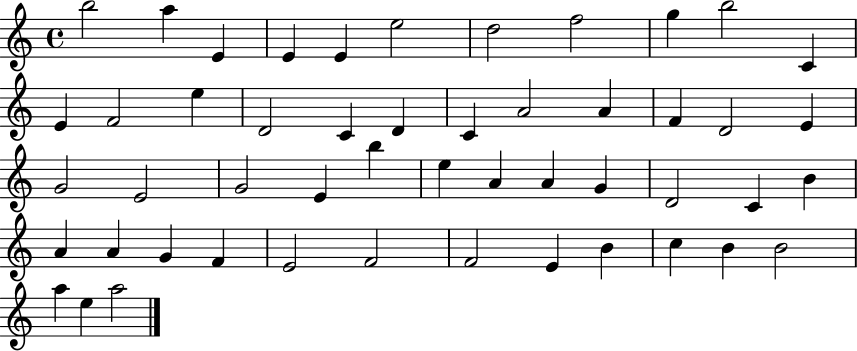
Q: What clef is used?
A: treble